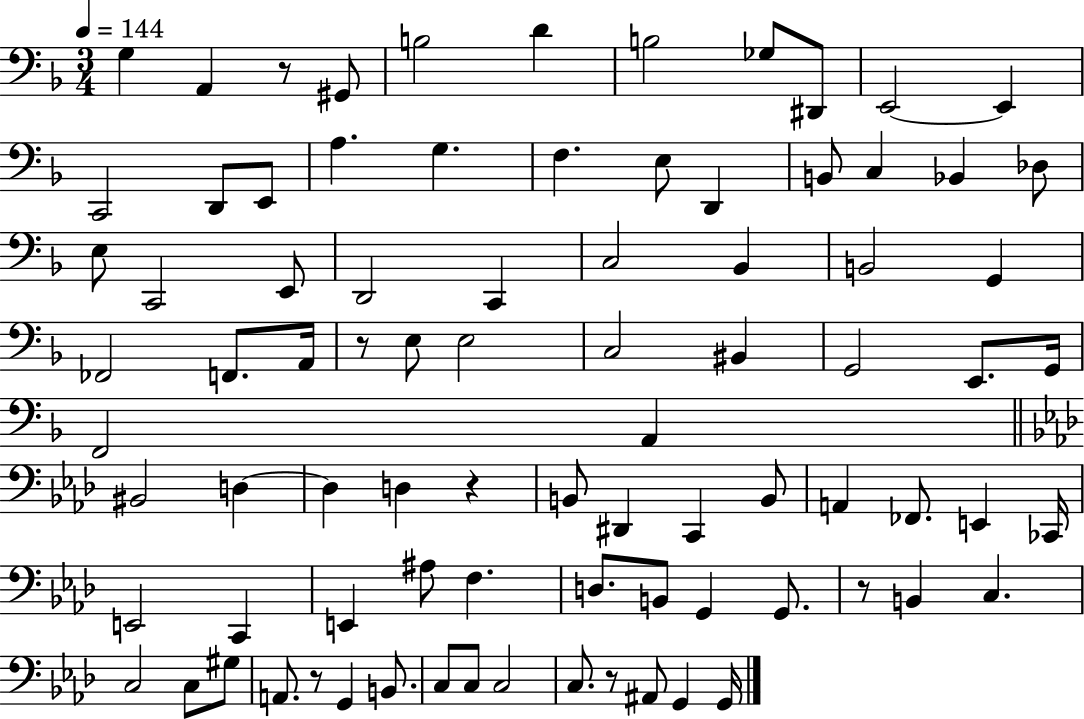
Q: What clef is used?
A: bass